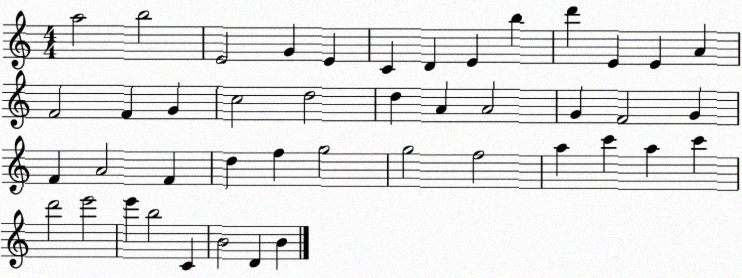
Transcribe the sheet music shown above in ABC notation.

X:1
T:
M:4/4
L:1/8
K:C
a4 b4 | E4 G2 E2 | C2 D2 E2 b2 | d'2 E2 E2 A2 |
F4 F2 G2 | c4 d4 | d2 A2 A4 | G2 F4 G2 |
F2 A4 F2 | d2 f2 g4 | g4 f4 | a2 c'2 a2 c'2 |
d'4 e'4 | e'2 b4 C2 | B4 D2 B2 |]